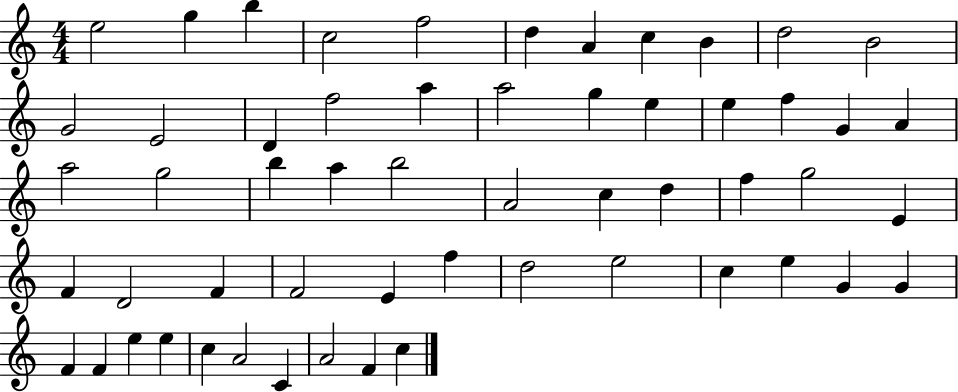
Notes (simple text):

E5/h G5/q B5/q C5/h F5/h D5/q A4/q C5/q B4/q D5/h B4/h G4/h E4/h D4/q F5/h A5/q A5/h G5/q E5/q E5/q F5/q G4/q A4/q A5/h G5/h B5/q A5/q B5/h A4/h C5/q D5/q F5/q G5/h E4/q F4/q D4/h F4/q F4/h E4/q F5/q D5/h E5/h C5/q E5/q G4/q G4/q F4/q F4/q E5/q E5/q C5/q A4/h C4/q A4/h F4/q C5/q